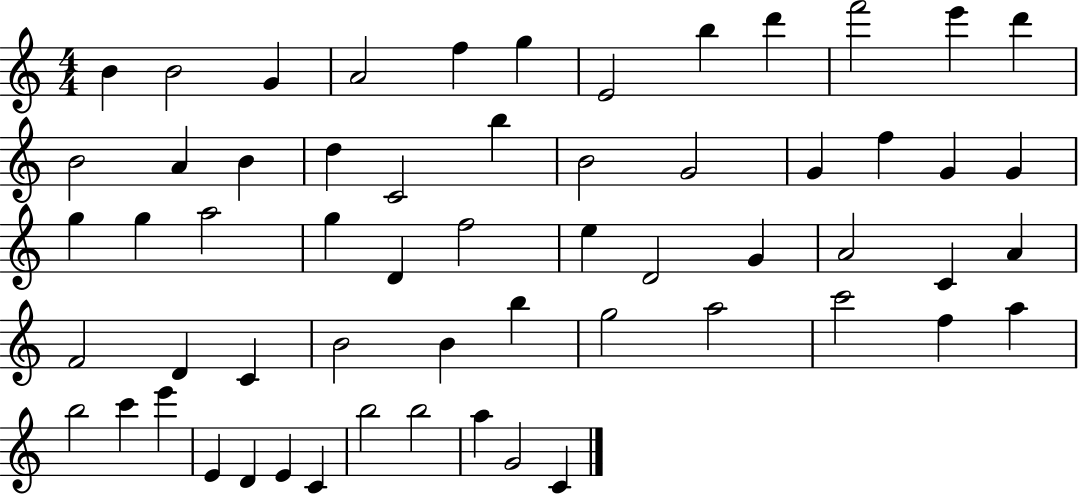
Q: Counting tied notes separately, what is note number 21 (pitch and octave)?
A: G4